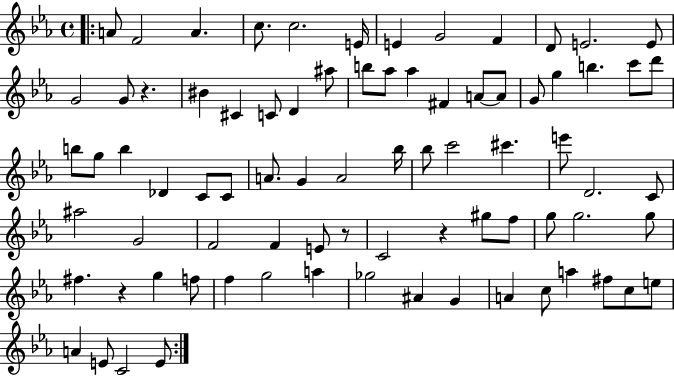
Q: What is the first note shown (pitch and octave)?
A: A4